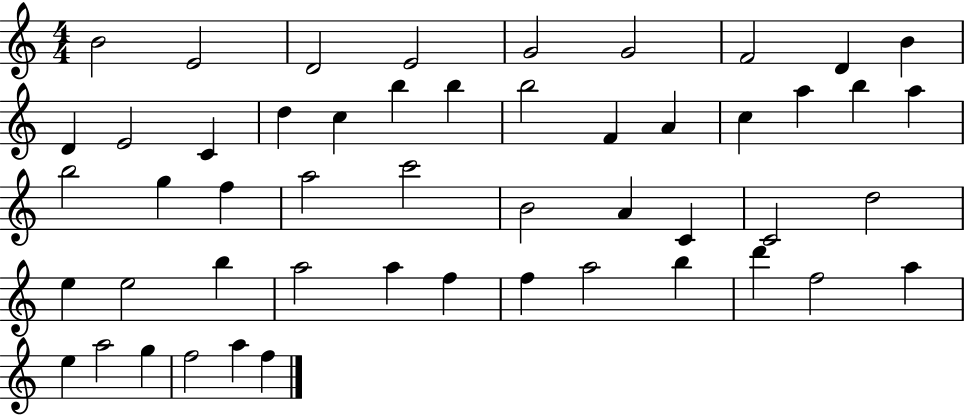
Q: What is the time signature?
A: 4/4